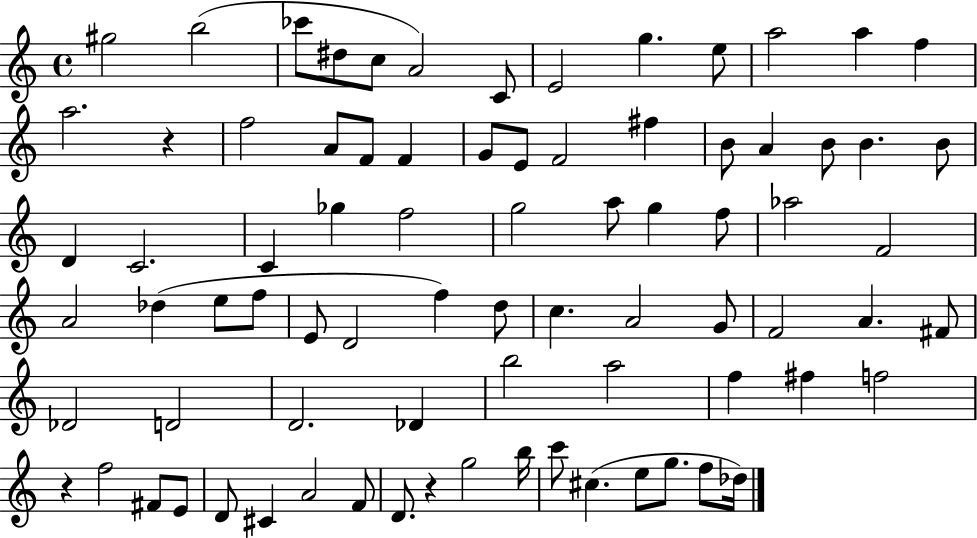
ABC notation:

X:1
T:
M:C
L:1/8
K:C
^g4 (b4 | _c' ^d =c A4) =C | E4 g3 e | a4 a2 f2 |
a6 z2 | f4 A F F2 | G E F4 ^f2 | B A2 B B3 B |
D2 C6 | C2 _g2 f4 | g4 a g2 f | _a4 F4 |
A4 (_d2 e f | E D4 f2) d | c3 A4 G | F4 A3 ^F |
_D4 =D4 | D6 _D2 | b4 a4 | f2 ^f2 =f4 |
z2 f4 ^F E | D ^C2 A4 F | D3/2 z2 g4 b/2 | c' (^c3 e g3/2 f _d/2) |]